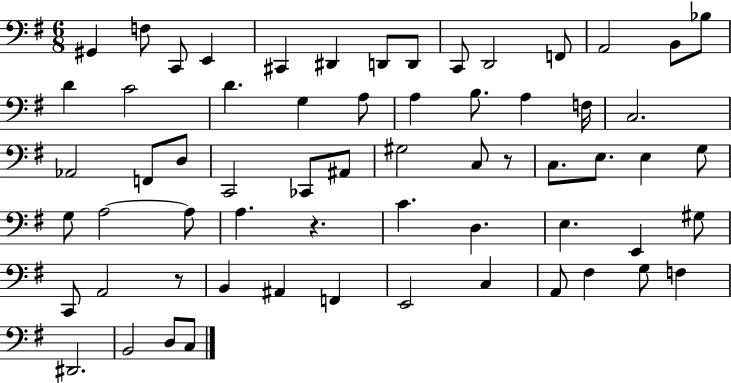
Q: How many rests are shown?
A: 3